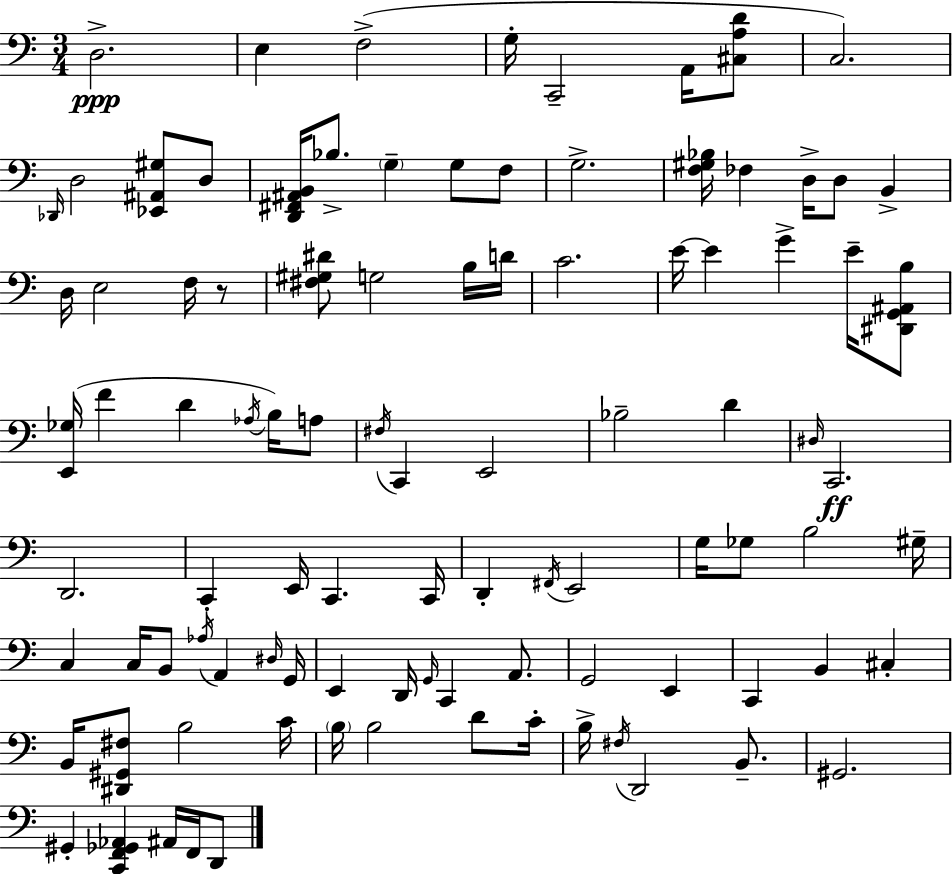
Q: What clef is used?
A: bass